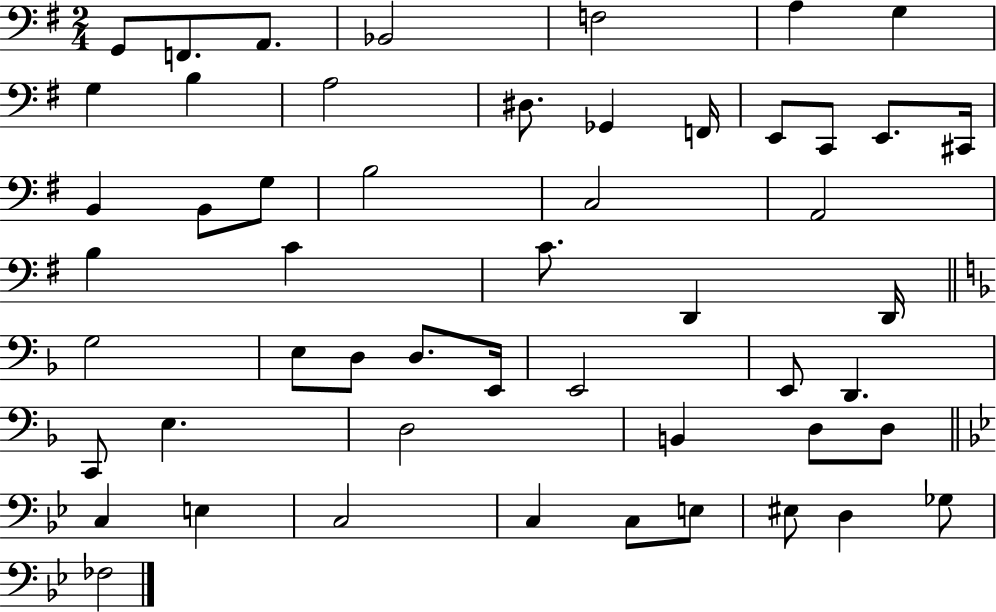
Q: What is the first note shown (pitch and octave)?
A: G2